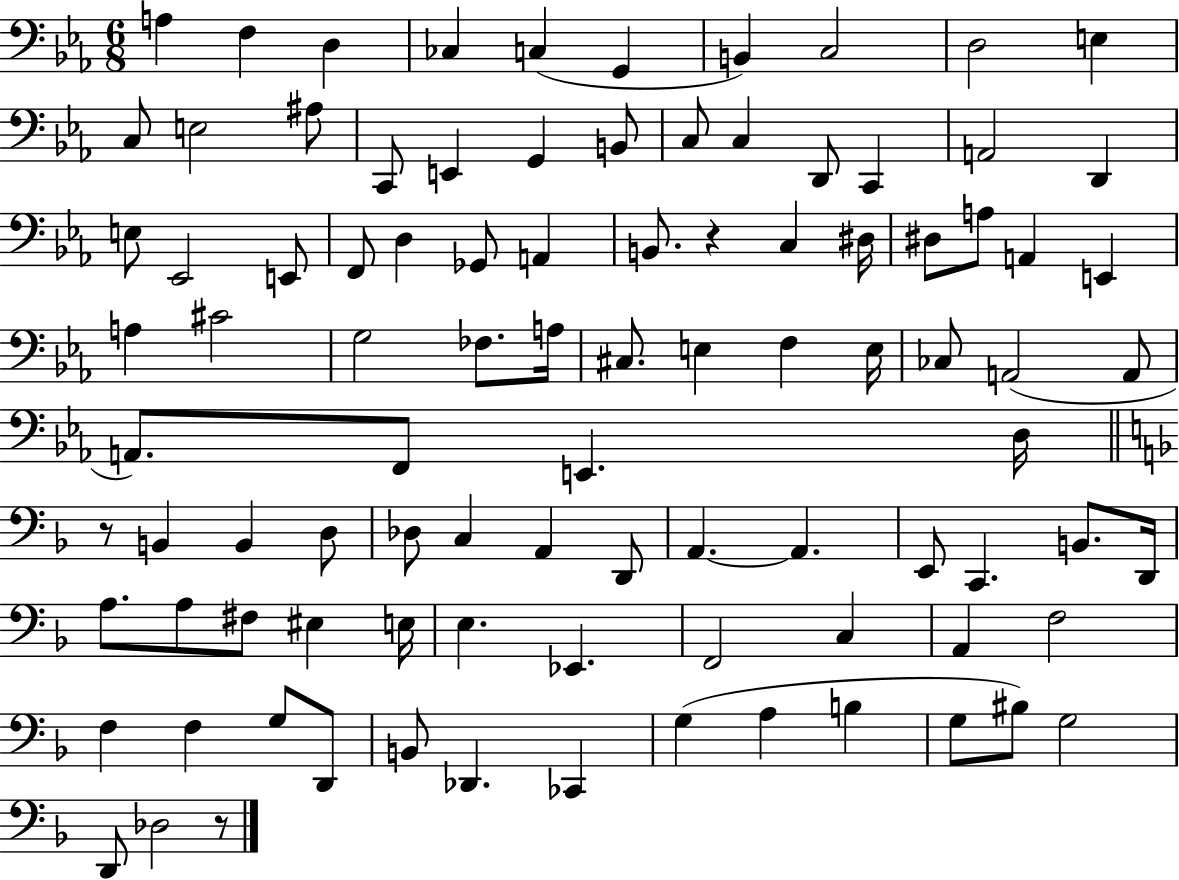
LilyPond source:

{
  \clef bass
  \numericTimeSignature
  \time 6/8
  \key ees \major
  a4 f4 d4 | ces4 c4( g,4 | b,4) c2 | d2 e4 | \break c8 e2 ais8 | c,8 e,4 g,4 b,8 | c8 c4 d,8 c,4 | a,2 d,4 | \break e8 ees,2 e,8 | f,8 d4 ges,8 a,4 | b,8. r4 c4 dis16 | dis8 a8 a,4 e,4 | \break a4 cis'2 | g2 fes8. a16 | cis8. e4 f4 e16 | ces8 a,2( a,8 | \break a,8.) f,8 e,4. d16 | \bar "||" \break \key f \major r8 b,4 b,4 d8 | des8 c4 a,4 d,8 | a,4.~ a,4. | e,8 c,4. b,8. d,16 | \break a8. a8 fis8 eis4 e16 | e4. ees,4. | f,2 c4 | a,4 f2 | \break f4 f4 g8 d,8 | b,8 des,4. ces,4 | g4( a4 b4 | g8 bis8) g2 | \break d,8 des2 r8 | \bar "|."
}